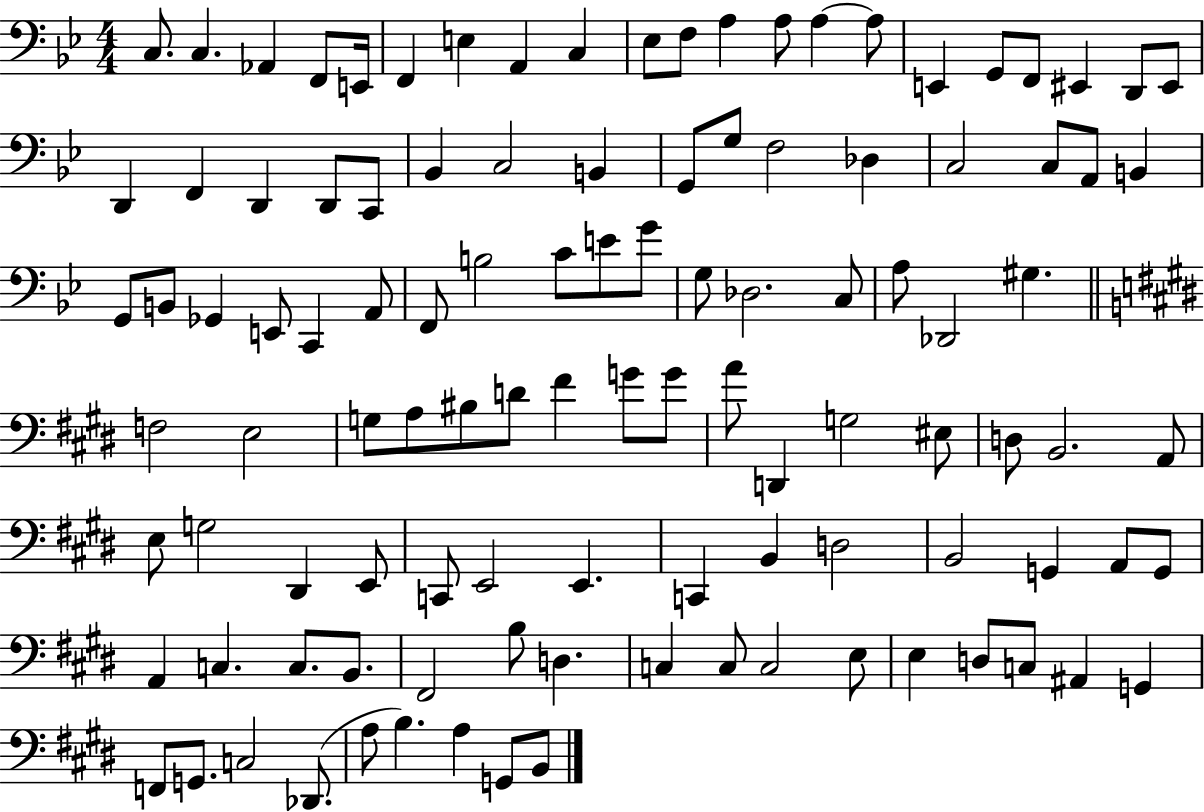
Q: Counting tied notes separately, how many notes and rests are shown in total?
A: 109